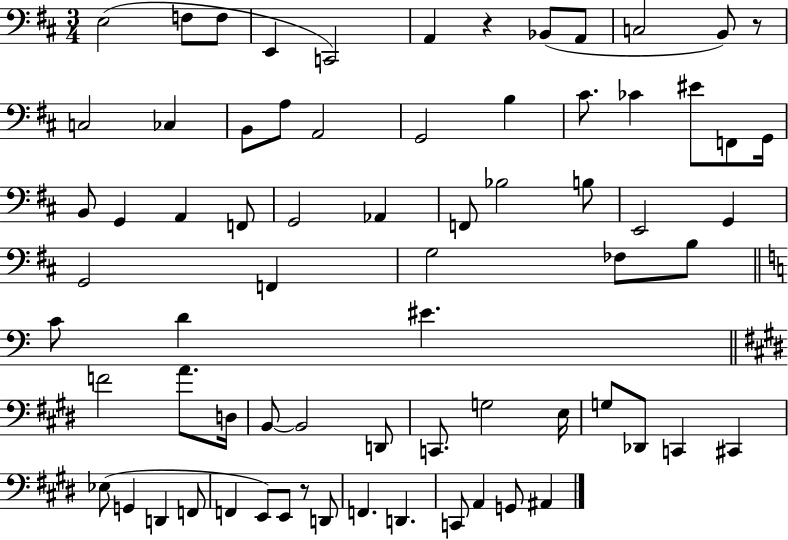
E3/h F3/e F3/e E2/q C2/h A2/q R/q Bb2/e A2/e C3/h B2/e R/e C3/h Cb3/q B2/e A3/e A2/h G2/h B3/q C#4/e. Cb4/q E#4/e F2/e G2/s B2/e G2/q A2/q F2/e G2/h Ab2/q F2/e Bb3/h B3/e E2/h G2/q G2/h F2/q G3/h Fb3/e B3/e C4/e D4/q E#4/q. F4/h A4/e. D3/s B2/e B2/h D2/e C2/e. G3/h E3/s G3/e Db2/e C2/q C#2/q Eb3/e G2/q D2/q F2/e F2/q E2/e E2/e R/e D2/e F2/q. D2/q. C2/e A2/q G2/e A#2/q